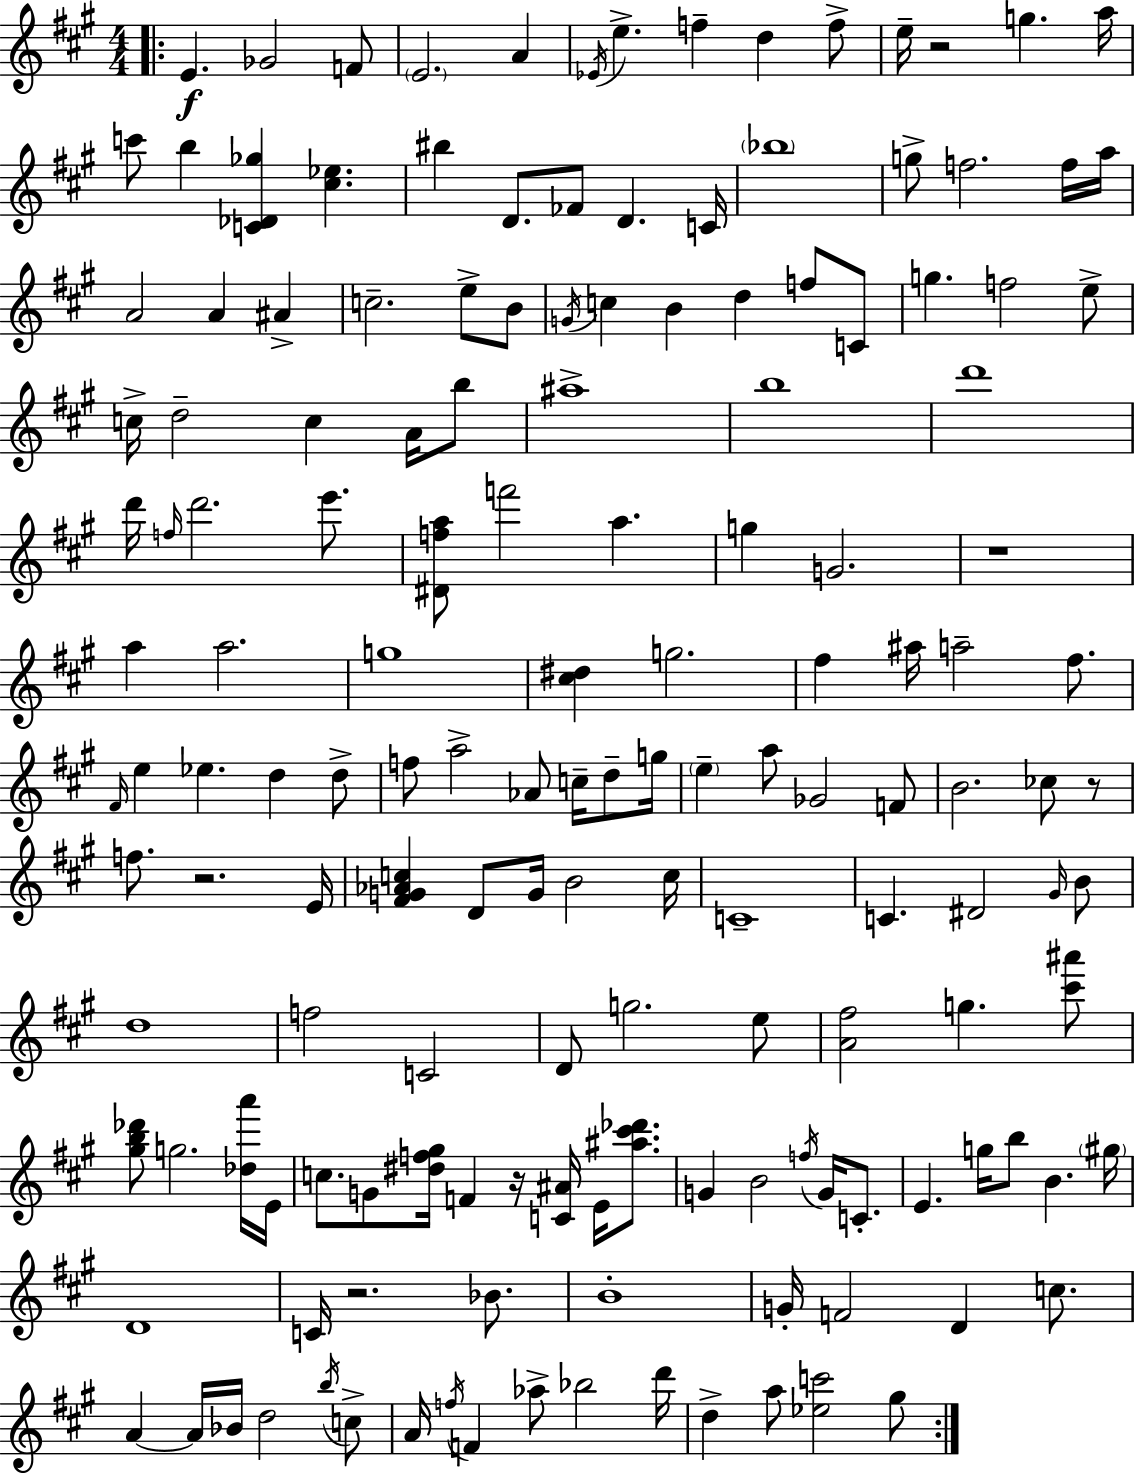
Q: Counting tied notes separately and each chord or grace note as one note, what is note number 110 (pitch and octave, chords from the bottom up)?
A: E4